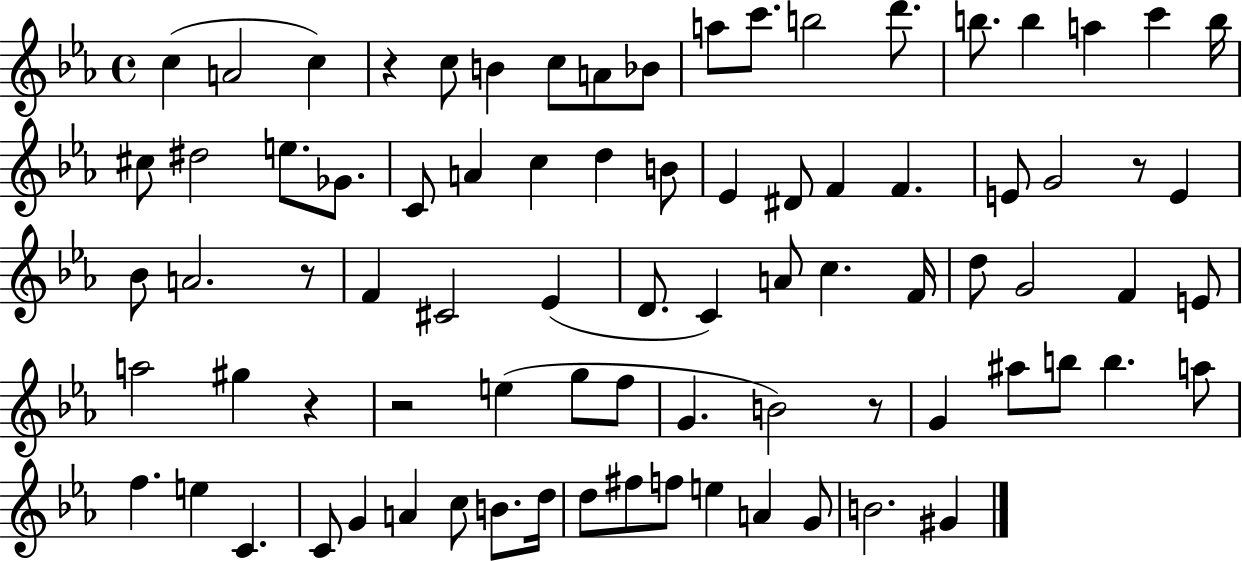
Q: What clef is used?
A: treble